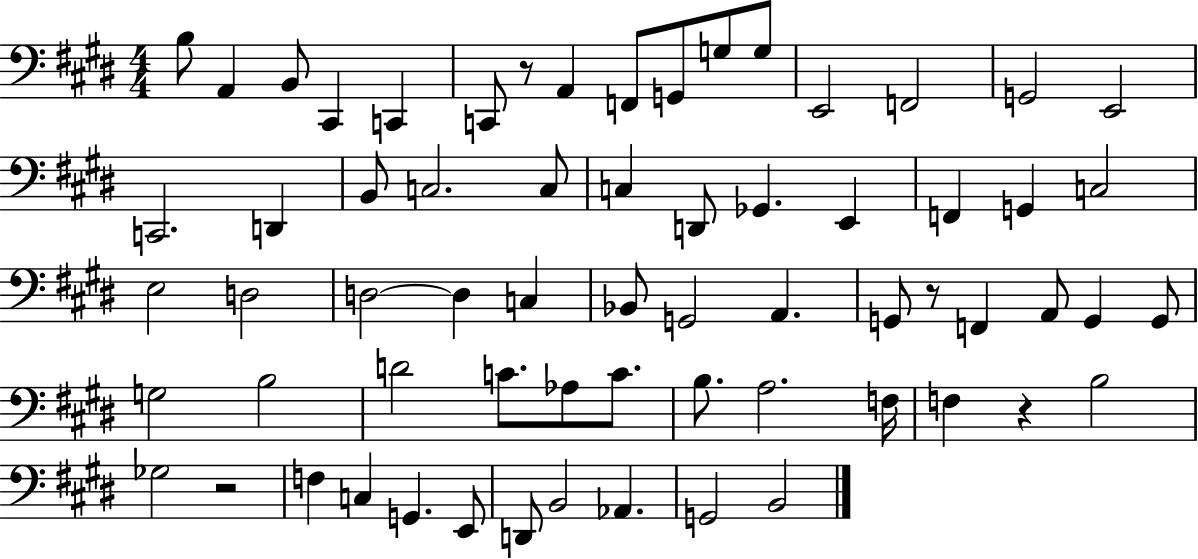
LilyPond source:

{
  \clef bass
  \numericTimeSignature
  \time 4/4
  \key e \major
  b8 a,4 b,8 cis,4 c,4 | c,8 r8 a,4 f,8 g,8 g8 g8 | e,2 f,2 | g,2 e,2 | \break c,2. d,4 | b,8 c2. c8 | c4 d,8 ges,4. e,4 | f,4 g,4 c2 | \break e2 d2 | d2~ d4 c4 | bes,8 g,2 a,4. | g,8 r8 f,4 a,8 g,4 g,8 | \break g2 b2 | d'2 c'8. aes8 c'8. | b8. a2. f16 | f4 r4 b2 | \break ges2 r2 | f4 c4 g,4. e,8 | d,8 b,2 aes,4. | g,2 b,2 | \break \bar "|."
}